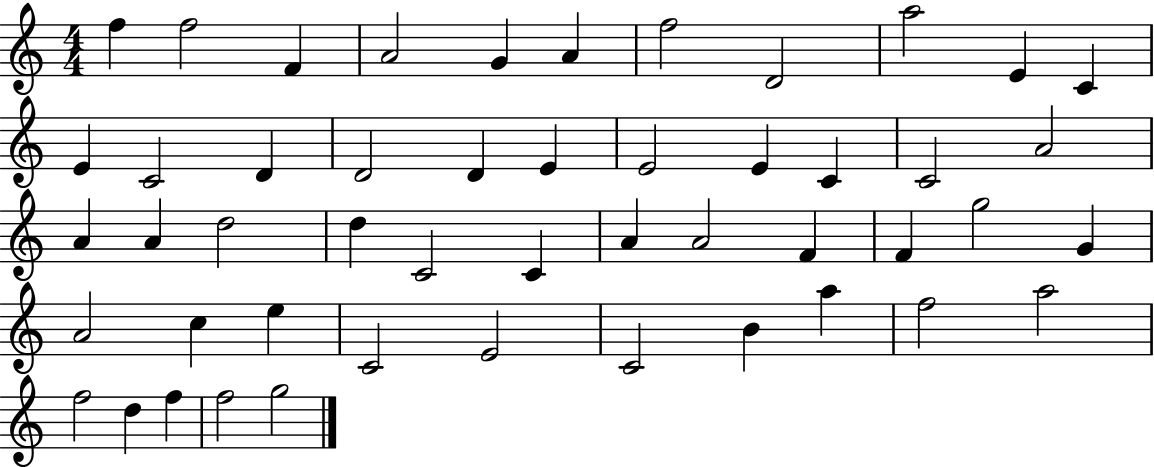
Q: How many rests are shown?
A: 0